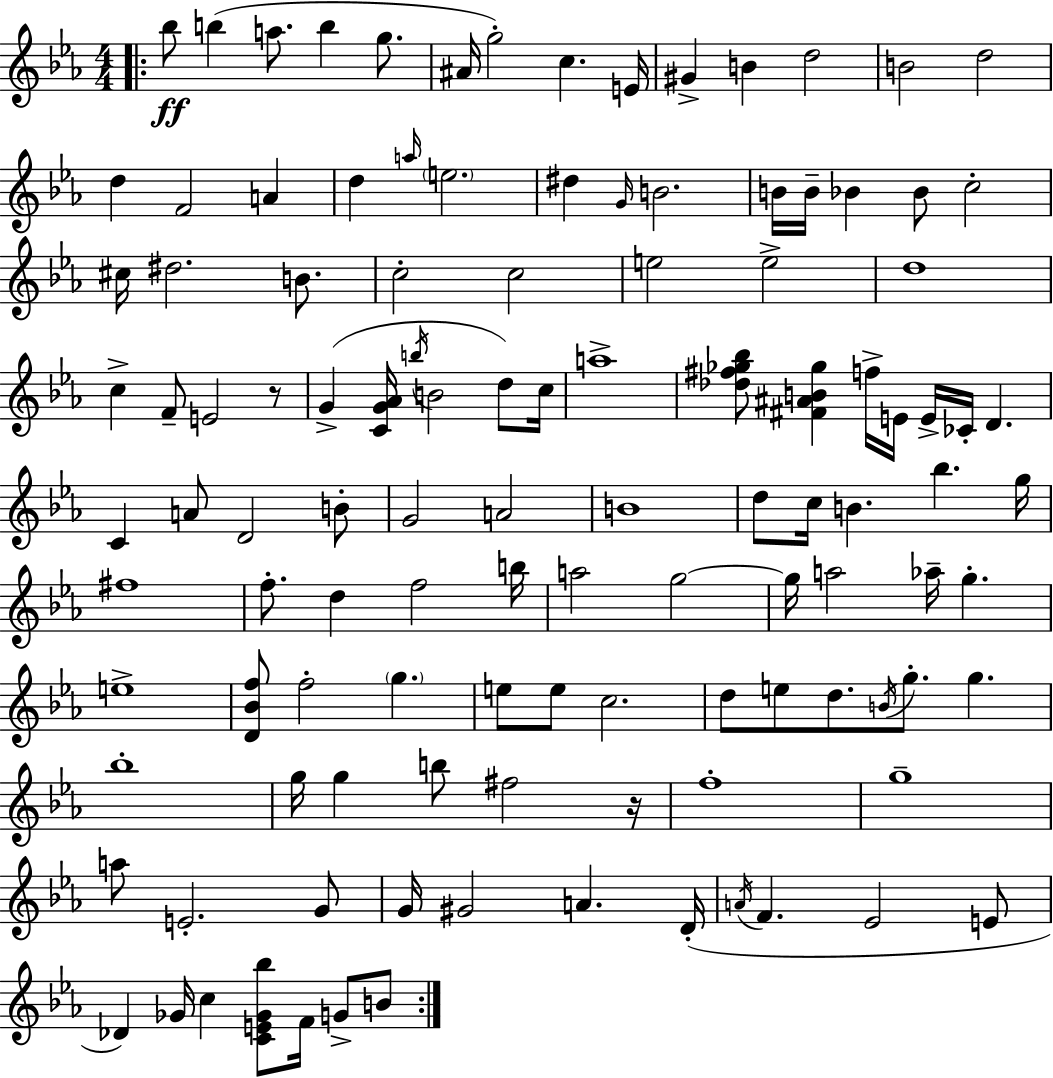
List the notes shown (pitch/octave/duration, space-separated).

Bb5/e B5/q A5/e. B5/q G5/e. A#4/s G5/h C5/q. E4/s G#4/q B4/q D5/h B4/h D5/h D5/q F4/h A4/q D5/q {A5/s} E5/h. D#5/q {G4/s} B4/h. B4/s B4/s Bb4/q Bb4/e C5/h C#5/s D#5/h. B4/e. C5/h C5/h E5/h E5/h D5/w C5/q F4/e E4/h R/e G4/q [C4,G4,Ab4]/s {B5/s} B4/h D5/e C5/s A5/w [Db5,F#5,Gb5,Bb5]/e [F#4,A#4,B4,Gb5]/q F5/s E4/s E4/s Cb4/s D4/q. C4/q A4/e D4/h B4/e G4/h A4/h B4/w D5/e C5/s B4/q. Bb5/q. G5/s F#5/w F5/e. D5/q F5/h B5/s A5/h G5/h G5/s A5/h Ab5/s G5/q. E5/w [D4,Bb4,F5]/e F5/h G5/q. E5/e E5/e C5/h. D5/e E5/e D5/e. {B4/s} G5/e. G5/q. Bb5/w G5/s G5/q B5/e F#5/h R/s F5/w G5/w A5/e E4/h. G4/e G4/s G#4/h A4/q. D4/s {A4/s} F4/q. Eb4/h E4/e Db4/q Gb4/s C5/q [C4,E4,Gb4,Bb5]/e F4/s G4/e B4/e